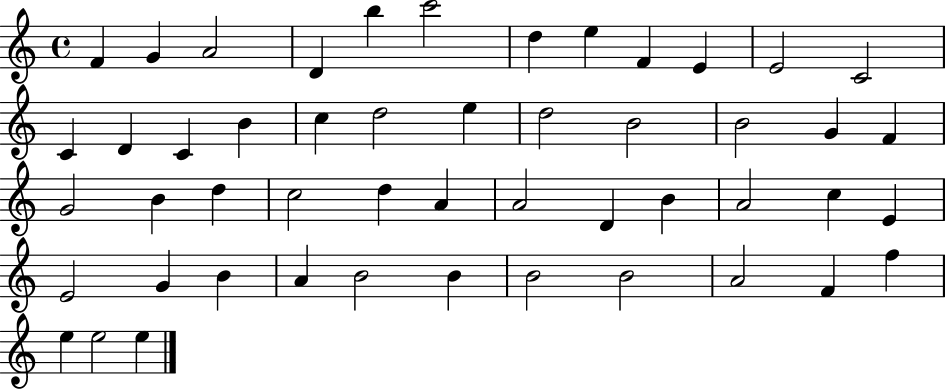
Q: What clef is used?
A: treble